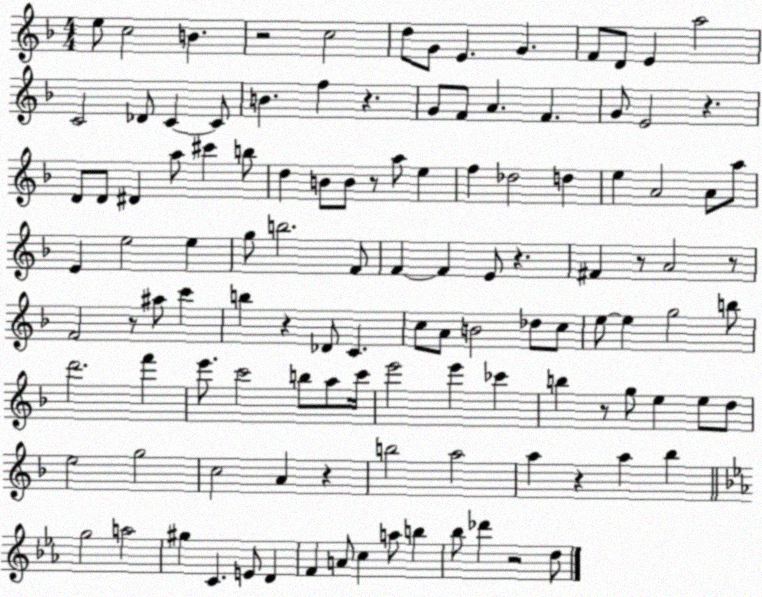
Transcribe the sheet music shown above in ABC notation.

X:1
T:
M:4/4
L:1/8
K:F
e c4 =B3 | z4 c4 | d G E3 G3 | F D E2 a4 |
C4 _D C2- C | =B3 f2 z3 | G F A3 F3 | G E4 z3 |
D D ^D2 a ^c'2 =b | d2 =B =B z a e2 | f2 _d4 =d2 | e2 A4 A a |
E2 e4 e2 | g =b6 F | F2- F2 E z3 | ^F2 z A4 z |
F4 z ^a c'2 | =b2 z2 _D C3 | c A =B4 _d c | e- e2 g4 =b |
d'6 f'2 | e'3/2 c'4 =b a c'/2 | e'4 e'2 _c'2 | =b2 z g e2 e d |
e4 g4 | c4 A2 z2 | =b4 a4 | a2 z2 a2 b2 ||
K:Cm
g4 =a4 | ^g2 C3 =E D2 | F2 =A c2 =a =b2 | b _d'2 z4 =d |]